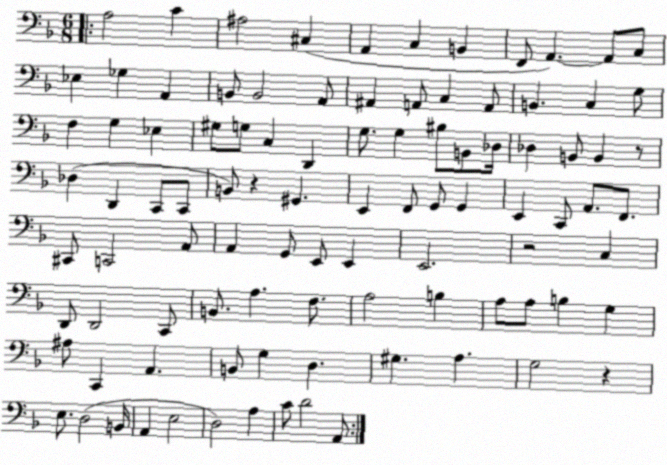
X:1
T:
M:6/8
L:1/8
K:F clef=bass
|: A,4 C2 | ^A,4 (^C,2 | A,,2 C,2 =B,,2 | F,, A,,3-) A,, C, |
_E,2 _G,2 A,,2 | =B,, =B,,4 A,, | ^A,,2 =A,, C,2 =A,, | =B,,3 C,2 G, |
F,2 G,2 _E,2 | ^G, =G, C,2 D,,2 | G,3/2 G,2 ^B, =B,, _D,/2 | _D,2 =B,, =B,,2 z |
(_D,2 =D,,2 C,, C,, | =B,,) z2 ^G,,3 | E,,2 F,, G,, G,,2 | E,,2 C,, A,,3/2 F,,3/2 |
^C,, =C,,4 A,, | A,,2 G,, E,, E,,2 | E,,6 | z4 C,2 |
D,, D,,4 C,, | =B,,3/2 A,3 F,3/2 | A,4 =B,2 | A, A, =B,2 G,2 |
^A, C,,2 =A,,3 | =B,, G,2 D,3 | ^G,3 A,3 | G,4 z2 |
E,3/2 (D,4 =B,,/2 | A,,2 E,4 | D,4) A,2 | C D4 A,, :|